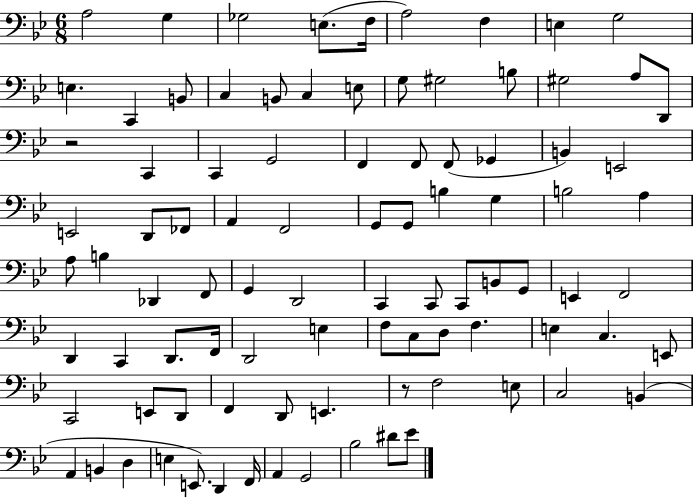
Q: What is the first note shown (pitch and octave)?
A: A3